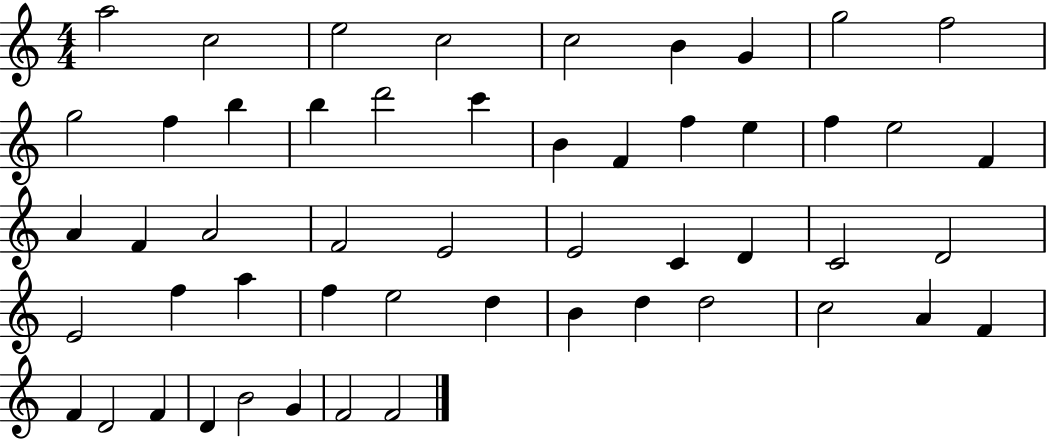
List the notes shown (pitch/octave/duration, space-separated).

A5/h C5/h E5/h C5/h C5/h B4/q G4/q G5/h F5/h G5/h F5/q B5/q B5/q D6/h C6/q B4/q F4/q F5/q E5/q F5/q E5/h F4/q A4/q F4/q A4/h F4/h E4/h E4/h C4/q D4/q C4/h D4/h E4/h F5/q A5/q F5/q E5/h D5/q B4/q D5/q D5/h C5/h A4/q F4/q F4/q D4/h F4/q D4/q B4/h G4/q F4/h F4/h